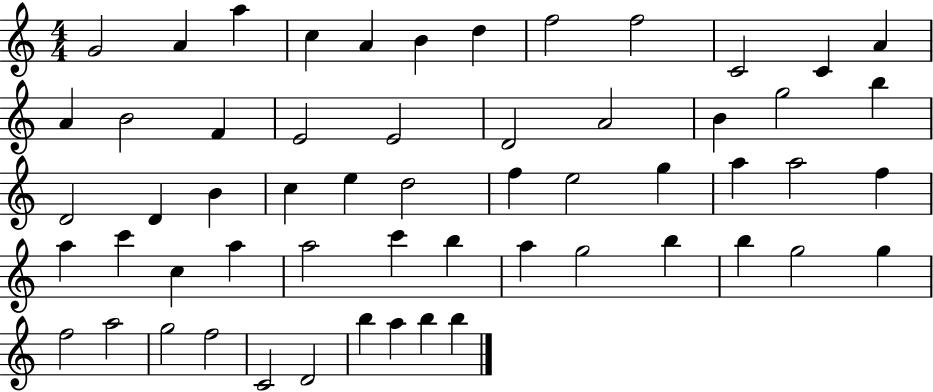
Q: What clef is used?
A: treble